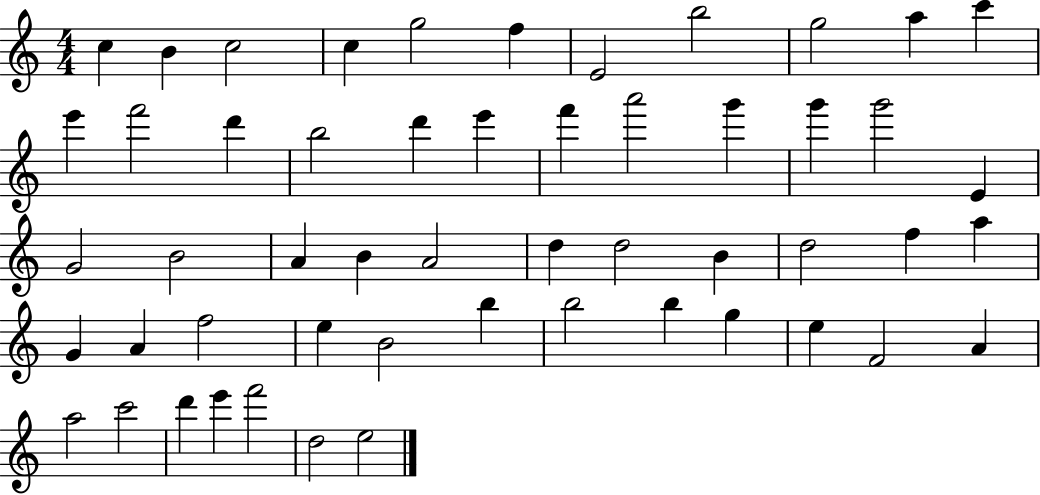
C5/q B4/q C5/h C5/q G5/h F5/q E4/h B5/h G5/h A5/q C6/q E6/q F6/h D6/q B5/h D6/q E6/q F6/q A6/h G6/q G6/q G6/h E4/q G4/h B4/h A4/q B4/q A4/h D5/q D5/h B4/q D5/h F5/q A5/q G4/q A4/q F5/h E5/q B4/h B5/q B5/h B5/q G5/q E5/q F4/h A4/q A5/h C6/h D6/q E6/q F6/h D5/h E5/h